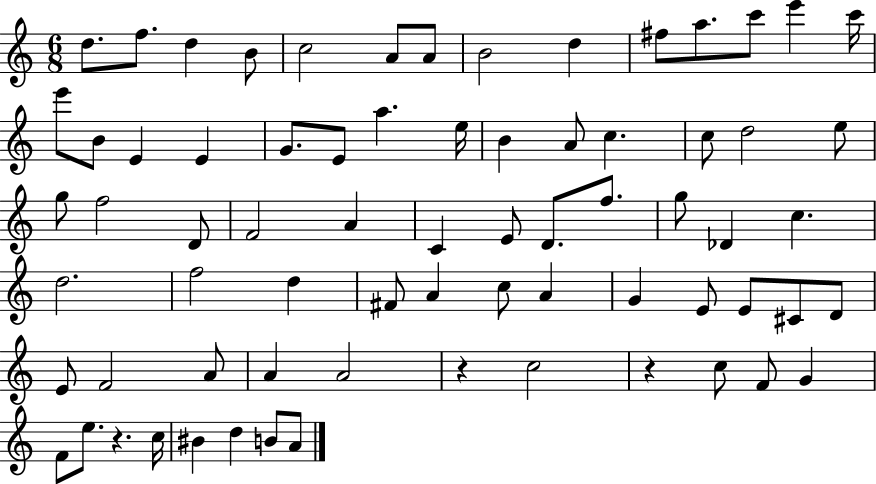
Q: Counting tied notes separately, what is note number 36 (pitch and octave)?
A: D4